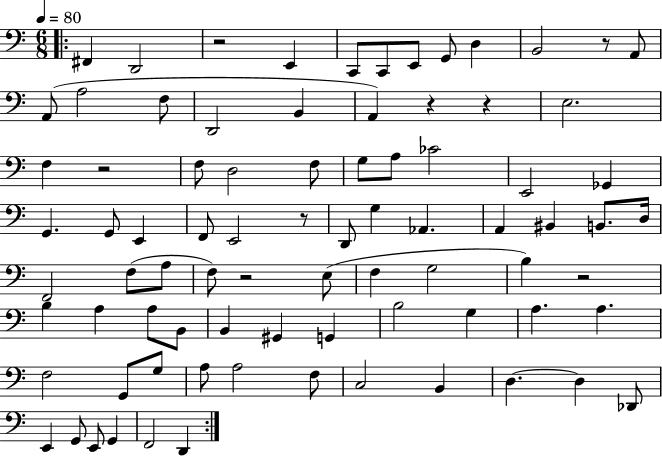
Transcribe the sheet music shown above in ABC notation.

X:1
T:
M:6/8
L:1/8
Q:1/4=80
K:C clef=bass
|: ^F,,2 D,,4 | z4 E,,2 | C,, C,, E,, G,, D,2 | B,,4 z A,, |
(A,, A,4 F, | D,,4 B,,2 | A,,2) z2 z2 | E,6 |
F,2 z4 | F, D,4 F, | G, A, _C4 | E,,4 _G,,2 |
G,,3 G,, E,,2 | F,, E,,4 z | D,, G,2 _A,,3 | A,,2 ^B,,2 =B,,3/2 D,/2 |
F,,4 (F, A, | F,) z4 (E, | F,2 G,4 | B,2) z4 |
B,2 A,2 A, B,, | B,,2 ^G,,2 =G,,2 | B,4 G,2 | A,3 A,3 |
F,4 G,, G, | A, A,4 F, | C,4 B,,2 | D,3- D,2 _D,, |
E,,2 G,, E,, G,,2 | F,,4 D,,2 :|